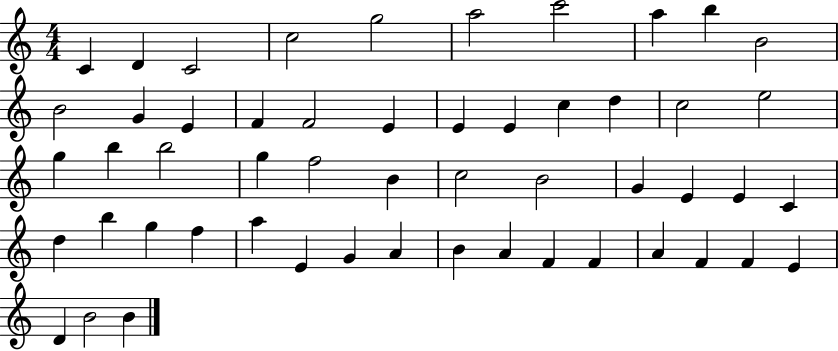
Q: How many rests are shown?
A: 0